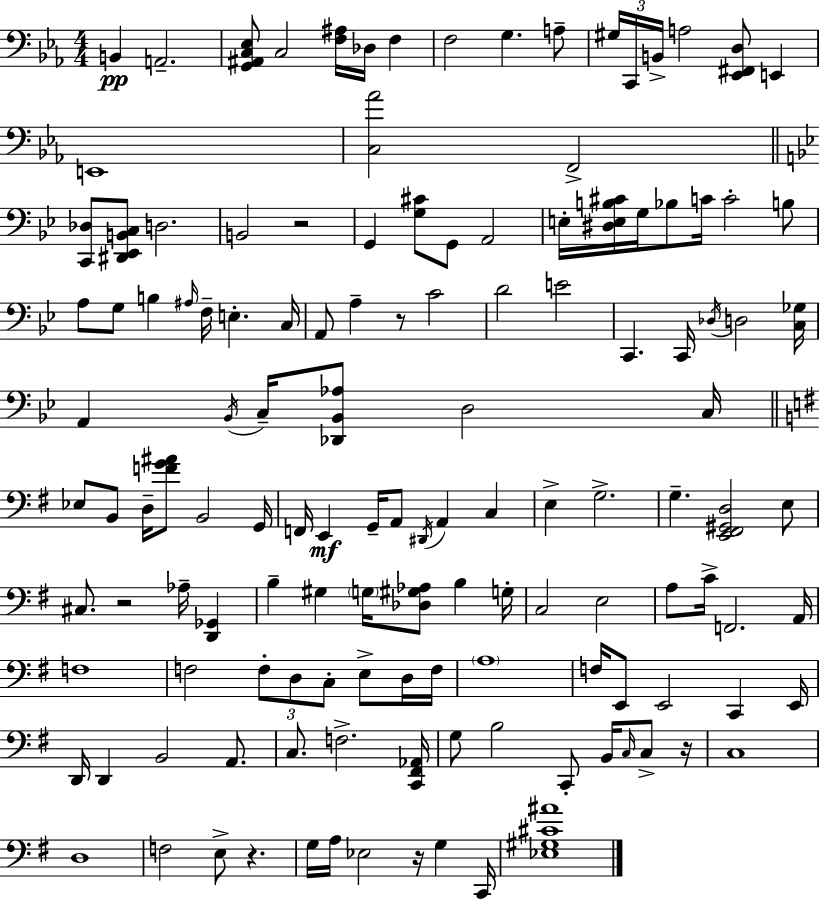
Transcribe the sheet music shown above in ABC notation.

X:1
T:
M:4/4
L:1/8
K:Cm clef=bass
!pp!=B,,2 !tenuto!=A,,6 | [G,,^A,,C,E,] C,4 [F,^A,]/2 _D,/2 F,2 | F,4 G,3 !tenuto!=A, | (3^G,/2 C,,/2 !accent!=B,,/2 =A,4 [E,,^F,,D,] =E,,2 |
=E,,8 | [C,A]4 !accent!F,,4 ||
K:Bb clef=bass
[C,,_D,] [^D,,E,,=B,,C,] =D,6 | =B,,4 z4 | G,,2 [G,^C] G,, A,,4 | .=E,/2 [^D,=E,=B,^C]/2 G,/2 _B, =C/2 .=C4 =B, |
A, G, =B,2 {^A,/2} !tenuto!F,/2 .=E,3 C,/2 | A,, !tenuto!A,2 z C4 | D4 =E4 | C,,3 C,,/2 {/_D,/2} =D,4 [C,_G,]/2 |
A,,2 {/B,,/2} !tenuto!C,/2 [_D,,B,,_A,] =D,4 C,/2 ||
K:G clef=bass
_E, B,, !tenuto!D,/2 [=FG^A] B,,4 G,,/2 | =F,,/2 !mf!E,,2 !tenuto!G,,/2 A,, {/^D,,/2} A,,2 C,2 | !accent!E,2 !accent!G,6 | !tenuto!G,3 [E,,F,,^G,,D,]4 E, |
^C,3/2 z4 !tenuto!_A,/2 [D,,_G,,]2 | !tenuto!B,2 ^G,2 =G,/2 [_D,^G,_A,] B,2 .=G,/2 | C,4 E,4 | A, !accent!C/2 =F,,6 A,,/2 |
=F,8 | =F,4 (3.=F, D, .C, !accent!E, D,/2 =F,/2 | A,8 | =F,/2 E,, E,,4 C,,2 E,,/2 |
D,,/2 D,,2 B,,4 A,,3/2 | C,3/2 !accent!=F,6 [C,,^F,,_A,,]/2 | G, B,4 .C,, B,,/2 {C,/2} !accent!C, z/2 | C,8 |
D,8 | =F,4 !accent!E, z3 | G,/2 A,/2 _E,4 z/2 G,2 C,,/2 | [_E,^G,^C^A]8 |]